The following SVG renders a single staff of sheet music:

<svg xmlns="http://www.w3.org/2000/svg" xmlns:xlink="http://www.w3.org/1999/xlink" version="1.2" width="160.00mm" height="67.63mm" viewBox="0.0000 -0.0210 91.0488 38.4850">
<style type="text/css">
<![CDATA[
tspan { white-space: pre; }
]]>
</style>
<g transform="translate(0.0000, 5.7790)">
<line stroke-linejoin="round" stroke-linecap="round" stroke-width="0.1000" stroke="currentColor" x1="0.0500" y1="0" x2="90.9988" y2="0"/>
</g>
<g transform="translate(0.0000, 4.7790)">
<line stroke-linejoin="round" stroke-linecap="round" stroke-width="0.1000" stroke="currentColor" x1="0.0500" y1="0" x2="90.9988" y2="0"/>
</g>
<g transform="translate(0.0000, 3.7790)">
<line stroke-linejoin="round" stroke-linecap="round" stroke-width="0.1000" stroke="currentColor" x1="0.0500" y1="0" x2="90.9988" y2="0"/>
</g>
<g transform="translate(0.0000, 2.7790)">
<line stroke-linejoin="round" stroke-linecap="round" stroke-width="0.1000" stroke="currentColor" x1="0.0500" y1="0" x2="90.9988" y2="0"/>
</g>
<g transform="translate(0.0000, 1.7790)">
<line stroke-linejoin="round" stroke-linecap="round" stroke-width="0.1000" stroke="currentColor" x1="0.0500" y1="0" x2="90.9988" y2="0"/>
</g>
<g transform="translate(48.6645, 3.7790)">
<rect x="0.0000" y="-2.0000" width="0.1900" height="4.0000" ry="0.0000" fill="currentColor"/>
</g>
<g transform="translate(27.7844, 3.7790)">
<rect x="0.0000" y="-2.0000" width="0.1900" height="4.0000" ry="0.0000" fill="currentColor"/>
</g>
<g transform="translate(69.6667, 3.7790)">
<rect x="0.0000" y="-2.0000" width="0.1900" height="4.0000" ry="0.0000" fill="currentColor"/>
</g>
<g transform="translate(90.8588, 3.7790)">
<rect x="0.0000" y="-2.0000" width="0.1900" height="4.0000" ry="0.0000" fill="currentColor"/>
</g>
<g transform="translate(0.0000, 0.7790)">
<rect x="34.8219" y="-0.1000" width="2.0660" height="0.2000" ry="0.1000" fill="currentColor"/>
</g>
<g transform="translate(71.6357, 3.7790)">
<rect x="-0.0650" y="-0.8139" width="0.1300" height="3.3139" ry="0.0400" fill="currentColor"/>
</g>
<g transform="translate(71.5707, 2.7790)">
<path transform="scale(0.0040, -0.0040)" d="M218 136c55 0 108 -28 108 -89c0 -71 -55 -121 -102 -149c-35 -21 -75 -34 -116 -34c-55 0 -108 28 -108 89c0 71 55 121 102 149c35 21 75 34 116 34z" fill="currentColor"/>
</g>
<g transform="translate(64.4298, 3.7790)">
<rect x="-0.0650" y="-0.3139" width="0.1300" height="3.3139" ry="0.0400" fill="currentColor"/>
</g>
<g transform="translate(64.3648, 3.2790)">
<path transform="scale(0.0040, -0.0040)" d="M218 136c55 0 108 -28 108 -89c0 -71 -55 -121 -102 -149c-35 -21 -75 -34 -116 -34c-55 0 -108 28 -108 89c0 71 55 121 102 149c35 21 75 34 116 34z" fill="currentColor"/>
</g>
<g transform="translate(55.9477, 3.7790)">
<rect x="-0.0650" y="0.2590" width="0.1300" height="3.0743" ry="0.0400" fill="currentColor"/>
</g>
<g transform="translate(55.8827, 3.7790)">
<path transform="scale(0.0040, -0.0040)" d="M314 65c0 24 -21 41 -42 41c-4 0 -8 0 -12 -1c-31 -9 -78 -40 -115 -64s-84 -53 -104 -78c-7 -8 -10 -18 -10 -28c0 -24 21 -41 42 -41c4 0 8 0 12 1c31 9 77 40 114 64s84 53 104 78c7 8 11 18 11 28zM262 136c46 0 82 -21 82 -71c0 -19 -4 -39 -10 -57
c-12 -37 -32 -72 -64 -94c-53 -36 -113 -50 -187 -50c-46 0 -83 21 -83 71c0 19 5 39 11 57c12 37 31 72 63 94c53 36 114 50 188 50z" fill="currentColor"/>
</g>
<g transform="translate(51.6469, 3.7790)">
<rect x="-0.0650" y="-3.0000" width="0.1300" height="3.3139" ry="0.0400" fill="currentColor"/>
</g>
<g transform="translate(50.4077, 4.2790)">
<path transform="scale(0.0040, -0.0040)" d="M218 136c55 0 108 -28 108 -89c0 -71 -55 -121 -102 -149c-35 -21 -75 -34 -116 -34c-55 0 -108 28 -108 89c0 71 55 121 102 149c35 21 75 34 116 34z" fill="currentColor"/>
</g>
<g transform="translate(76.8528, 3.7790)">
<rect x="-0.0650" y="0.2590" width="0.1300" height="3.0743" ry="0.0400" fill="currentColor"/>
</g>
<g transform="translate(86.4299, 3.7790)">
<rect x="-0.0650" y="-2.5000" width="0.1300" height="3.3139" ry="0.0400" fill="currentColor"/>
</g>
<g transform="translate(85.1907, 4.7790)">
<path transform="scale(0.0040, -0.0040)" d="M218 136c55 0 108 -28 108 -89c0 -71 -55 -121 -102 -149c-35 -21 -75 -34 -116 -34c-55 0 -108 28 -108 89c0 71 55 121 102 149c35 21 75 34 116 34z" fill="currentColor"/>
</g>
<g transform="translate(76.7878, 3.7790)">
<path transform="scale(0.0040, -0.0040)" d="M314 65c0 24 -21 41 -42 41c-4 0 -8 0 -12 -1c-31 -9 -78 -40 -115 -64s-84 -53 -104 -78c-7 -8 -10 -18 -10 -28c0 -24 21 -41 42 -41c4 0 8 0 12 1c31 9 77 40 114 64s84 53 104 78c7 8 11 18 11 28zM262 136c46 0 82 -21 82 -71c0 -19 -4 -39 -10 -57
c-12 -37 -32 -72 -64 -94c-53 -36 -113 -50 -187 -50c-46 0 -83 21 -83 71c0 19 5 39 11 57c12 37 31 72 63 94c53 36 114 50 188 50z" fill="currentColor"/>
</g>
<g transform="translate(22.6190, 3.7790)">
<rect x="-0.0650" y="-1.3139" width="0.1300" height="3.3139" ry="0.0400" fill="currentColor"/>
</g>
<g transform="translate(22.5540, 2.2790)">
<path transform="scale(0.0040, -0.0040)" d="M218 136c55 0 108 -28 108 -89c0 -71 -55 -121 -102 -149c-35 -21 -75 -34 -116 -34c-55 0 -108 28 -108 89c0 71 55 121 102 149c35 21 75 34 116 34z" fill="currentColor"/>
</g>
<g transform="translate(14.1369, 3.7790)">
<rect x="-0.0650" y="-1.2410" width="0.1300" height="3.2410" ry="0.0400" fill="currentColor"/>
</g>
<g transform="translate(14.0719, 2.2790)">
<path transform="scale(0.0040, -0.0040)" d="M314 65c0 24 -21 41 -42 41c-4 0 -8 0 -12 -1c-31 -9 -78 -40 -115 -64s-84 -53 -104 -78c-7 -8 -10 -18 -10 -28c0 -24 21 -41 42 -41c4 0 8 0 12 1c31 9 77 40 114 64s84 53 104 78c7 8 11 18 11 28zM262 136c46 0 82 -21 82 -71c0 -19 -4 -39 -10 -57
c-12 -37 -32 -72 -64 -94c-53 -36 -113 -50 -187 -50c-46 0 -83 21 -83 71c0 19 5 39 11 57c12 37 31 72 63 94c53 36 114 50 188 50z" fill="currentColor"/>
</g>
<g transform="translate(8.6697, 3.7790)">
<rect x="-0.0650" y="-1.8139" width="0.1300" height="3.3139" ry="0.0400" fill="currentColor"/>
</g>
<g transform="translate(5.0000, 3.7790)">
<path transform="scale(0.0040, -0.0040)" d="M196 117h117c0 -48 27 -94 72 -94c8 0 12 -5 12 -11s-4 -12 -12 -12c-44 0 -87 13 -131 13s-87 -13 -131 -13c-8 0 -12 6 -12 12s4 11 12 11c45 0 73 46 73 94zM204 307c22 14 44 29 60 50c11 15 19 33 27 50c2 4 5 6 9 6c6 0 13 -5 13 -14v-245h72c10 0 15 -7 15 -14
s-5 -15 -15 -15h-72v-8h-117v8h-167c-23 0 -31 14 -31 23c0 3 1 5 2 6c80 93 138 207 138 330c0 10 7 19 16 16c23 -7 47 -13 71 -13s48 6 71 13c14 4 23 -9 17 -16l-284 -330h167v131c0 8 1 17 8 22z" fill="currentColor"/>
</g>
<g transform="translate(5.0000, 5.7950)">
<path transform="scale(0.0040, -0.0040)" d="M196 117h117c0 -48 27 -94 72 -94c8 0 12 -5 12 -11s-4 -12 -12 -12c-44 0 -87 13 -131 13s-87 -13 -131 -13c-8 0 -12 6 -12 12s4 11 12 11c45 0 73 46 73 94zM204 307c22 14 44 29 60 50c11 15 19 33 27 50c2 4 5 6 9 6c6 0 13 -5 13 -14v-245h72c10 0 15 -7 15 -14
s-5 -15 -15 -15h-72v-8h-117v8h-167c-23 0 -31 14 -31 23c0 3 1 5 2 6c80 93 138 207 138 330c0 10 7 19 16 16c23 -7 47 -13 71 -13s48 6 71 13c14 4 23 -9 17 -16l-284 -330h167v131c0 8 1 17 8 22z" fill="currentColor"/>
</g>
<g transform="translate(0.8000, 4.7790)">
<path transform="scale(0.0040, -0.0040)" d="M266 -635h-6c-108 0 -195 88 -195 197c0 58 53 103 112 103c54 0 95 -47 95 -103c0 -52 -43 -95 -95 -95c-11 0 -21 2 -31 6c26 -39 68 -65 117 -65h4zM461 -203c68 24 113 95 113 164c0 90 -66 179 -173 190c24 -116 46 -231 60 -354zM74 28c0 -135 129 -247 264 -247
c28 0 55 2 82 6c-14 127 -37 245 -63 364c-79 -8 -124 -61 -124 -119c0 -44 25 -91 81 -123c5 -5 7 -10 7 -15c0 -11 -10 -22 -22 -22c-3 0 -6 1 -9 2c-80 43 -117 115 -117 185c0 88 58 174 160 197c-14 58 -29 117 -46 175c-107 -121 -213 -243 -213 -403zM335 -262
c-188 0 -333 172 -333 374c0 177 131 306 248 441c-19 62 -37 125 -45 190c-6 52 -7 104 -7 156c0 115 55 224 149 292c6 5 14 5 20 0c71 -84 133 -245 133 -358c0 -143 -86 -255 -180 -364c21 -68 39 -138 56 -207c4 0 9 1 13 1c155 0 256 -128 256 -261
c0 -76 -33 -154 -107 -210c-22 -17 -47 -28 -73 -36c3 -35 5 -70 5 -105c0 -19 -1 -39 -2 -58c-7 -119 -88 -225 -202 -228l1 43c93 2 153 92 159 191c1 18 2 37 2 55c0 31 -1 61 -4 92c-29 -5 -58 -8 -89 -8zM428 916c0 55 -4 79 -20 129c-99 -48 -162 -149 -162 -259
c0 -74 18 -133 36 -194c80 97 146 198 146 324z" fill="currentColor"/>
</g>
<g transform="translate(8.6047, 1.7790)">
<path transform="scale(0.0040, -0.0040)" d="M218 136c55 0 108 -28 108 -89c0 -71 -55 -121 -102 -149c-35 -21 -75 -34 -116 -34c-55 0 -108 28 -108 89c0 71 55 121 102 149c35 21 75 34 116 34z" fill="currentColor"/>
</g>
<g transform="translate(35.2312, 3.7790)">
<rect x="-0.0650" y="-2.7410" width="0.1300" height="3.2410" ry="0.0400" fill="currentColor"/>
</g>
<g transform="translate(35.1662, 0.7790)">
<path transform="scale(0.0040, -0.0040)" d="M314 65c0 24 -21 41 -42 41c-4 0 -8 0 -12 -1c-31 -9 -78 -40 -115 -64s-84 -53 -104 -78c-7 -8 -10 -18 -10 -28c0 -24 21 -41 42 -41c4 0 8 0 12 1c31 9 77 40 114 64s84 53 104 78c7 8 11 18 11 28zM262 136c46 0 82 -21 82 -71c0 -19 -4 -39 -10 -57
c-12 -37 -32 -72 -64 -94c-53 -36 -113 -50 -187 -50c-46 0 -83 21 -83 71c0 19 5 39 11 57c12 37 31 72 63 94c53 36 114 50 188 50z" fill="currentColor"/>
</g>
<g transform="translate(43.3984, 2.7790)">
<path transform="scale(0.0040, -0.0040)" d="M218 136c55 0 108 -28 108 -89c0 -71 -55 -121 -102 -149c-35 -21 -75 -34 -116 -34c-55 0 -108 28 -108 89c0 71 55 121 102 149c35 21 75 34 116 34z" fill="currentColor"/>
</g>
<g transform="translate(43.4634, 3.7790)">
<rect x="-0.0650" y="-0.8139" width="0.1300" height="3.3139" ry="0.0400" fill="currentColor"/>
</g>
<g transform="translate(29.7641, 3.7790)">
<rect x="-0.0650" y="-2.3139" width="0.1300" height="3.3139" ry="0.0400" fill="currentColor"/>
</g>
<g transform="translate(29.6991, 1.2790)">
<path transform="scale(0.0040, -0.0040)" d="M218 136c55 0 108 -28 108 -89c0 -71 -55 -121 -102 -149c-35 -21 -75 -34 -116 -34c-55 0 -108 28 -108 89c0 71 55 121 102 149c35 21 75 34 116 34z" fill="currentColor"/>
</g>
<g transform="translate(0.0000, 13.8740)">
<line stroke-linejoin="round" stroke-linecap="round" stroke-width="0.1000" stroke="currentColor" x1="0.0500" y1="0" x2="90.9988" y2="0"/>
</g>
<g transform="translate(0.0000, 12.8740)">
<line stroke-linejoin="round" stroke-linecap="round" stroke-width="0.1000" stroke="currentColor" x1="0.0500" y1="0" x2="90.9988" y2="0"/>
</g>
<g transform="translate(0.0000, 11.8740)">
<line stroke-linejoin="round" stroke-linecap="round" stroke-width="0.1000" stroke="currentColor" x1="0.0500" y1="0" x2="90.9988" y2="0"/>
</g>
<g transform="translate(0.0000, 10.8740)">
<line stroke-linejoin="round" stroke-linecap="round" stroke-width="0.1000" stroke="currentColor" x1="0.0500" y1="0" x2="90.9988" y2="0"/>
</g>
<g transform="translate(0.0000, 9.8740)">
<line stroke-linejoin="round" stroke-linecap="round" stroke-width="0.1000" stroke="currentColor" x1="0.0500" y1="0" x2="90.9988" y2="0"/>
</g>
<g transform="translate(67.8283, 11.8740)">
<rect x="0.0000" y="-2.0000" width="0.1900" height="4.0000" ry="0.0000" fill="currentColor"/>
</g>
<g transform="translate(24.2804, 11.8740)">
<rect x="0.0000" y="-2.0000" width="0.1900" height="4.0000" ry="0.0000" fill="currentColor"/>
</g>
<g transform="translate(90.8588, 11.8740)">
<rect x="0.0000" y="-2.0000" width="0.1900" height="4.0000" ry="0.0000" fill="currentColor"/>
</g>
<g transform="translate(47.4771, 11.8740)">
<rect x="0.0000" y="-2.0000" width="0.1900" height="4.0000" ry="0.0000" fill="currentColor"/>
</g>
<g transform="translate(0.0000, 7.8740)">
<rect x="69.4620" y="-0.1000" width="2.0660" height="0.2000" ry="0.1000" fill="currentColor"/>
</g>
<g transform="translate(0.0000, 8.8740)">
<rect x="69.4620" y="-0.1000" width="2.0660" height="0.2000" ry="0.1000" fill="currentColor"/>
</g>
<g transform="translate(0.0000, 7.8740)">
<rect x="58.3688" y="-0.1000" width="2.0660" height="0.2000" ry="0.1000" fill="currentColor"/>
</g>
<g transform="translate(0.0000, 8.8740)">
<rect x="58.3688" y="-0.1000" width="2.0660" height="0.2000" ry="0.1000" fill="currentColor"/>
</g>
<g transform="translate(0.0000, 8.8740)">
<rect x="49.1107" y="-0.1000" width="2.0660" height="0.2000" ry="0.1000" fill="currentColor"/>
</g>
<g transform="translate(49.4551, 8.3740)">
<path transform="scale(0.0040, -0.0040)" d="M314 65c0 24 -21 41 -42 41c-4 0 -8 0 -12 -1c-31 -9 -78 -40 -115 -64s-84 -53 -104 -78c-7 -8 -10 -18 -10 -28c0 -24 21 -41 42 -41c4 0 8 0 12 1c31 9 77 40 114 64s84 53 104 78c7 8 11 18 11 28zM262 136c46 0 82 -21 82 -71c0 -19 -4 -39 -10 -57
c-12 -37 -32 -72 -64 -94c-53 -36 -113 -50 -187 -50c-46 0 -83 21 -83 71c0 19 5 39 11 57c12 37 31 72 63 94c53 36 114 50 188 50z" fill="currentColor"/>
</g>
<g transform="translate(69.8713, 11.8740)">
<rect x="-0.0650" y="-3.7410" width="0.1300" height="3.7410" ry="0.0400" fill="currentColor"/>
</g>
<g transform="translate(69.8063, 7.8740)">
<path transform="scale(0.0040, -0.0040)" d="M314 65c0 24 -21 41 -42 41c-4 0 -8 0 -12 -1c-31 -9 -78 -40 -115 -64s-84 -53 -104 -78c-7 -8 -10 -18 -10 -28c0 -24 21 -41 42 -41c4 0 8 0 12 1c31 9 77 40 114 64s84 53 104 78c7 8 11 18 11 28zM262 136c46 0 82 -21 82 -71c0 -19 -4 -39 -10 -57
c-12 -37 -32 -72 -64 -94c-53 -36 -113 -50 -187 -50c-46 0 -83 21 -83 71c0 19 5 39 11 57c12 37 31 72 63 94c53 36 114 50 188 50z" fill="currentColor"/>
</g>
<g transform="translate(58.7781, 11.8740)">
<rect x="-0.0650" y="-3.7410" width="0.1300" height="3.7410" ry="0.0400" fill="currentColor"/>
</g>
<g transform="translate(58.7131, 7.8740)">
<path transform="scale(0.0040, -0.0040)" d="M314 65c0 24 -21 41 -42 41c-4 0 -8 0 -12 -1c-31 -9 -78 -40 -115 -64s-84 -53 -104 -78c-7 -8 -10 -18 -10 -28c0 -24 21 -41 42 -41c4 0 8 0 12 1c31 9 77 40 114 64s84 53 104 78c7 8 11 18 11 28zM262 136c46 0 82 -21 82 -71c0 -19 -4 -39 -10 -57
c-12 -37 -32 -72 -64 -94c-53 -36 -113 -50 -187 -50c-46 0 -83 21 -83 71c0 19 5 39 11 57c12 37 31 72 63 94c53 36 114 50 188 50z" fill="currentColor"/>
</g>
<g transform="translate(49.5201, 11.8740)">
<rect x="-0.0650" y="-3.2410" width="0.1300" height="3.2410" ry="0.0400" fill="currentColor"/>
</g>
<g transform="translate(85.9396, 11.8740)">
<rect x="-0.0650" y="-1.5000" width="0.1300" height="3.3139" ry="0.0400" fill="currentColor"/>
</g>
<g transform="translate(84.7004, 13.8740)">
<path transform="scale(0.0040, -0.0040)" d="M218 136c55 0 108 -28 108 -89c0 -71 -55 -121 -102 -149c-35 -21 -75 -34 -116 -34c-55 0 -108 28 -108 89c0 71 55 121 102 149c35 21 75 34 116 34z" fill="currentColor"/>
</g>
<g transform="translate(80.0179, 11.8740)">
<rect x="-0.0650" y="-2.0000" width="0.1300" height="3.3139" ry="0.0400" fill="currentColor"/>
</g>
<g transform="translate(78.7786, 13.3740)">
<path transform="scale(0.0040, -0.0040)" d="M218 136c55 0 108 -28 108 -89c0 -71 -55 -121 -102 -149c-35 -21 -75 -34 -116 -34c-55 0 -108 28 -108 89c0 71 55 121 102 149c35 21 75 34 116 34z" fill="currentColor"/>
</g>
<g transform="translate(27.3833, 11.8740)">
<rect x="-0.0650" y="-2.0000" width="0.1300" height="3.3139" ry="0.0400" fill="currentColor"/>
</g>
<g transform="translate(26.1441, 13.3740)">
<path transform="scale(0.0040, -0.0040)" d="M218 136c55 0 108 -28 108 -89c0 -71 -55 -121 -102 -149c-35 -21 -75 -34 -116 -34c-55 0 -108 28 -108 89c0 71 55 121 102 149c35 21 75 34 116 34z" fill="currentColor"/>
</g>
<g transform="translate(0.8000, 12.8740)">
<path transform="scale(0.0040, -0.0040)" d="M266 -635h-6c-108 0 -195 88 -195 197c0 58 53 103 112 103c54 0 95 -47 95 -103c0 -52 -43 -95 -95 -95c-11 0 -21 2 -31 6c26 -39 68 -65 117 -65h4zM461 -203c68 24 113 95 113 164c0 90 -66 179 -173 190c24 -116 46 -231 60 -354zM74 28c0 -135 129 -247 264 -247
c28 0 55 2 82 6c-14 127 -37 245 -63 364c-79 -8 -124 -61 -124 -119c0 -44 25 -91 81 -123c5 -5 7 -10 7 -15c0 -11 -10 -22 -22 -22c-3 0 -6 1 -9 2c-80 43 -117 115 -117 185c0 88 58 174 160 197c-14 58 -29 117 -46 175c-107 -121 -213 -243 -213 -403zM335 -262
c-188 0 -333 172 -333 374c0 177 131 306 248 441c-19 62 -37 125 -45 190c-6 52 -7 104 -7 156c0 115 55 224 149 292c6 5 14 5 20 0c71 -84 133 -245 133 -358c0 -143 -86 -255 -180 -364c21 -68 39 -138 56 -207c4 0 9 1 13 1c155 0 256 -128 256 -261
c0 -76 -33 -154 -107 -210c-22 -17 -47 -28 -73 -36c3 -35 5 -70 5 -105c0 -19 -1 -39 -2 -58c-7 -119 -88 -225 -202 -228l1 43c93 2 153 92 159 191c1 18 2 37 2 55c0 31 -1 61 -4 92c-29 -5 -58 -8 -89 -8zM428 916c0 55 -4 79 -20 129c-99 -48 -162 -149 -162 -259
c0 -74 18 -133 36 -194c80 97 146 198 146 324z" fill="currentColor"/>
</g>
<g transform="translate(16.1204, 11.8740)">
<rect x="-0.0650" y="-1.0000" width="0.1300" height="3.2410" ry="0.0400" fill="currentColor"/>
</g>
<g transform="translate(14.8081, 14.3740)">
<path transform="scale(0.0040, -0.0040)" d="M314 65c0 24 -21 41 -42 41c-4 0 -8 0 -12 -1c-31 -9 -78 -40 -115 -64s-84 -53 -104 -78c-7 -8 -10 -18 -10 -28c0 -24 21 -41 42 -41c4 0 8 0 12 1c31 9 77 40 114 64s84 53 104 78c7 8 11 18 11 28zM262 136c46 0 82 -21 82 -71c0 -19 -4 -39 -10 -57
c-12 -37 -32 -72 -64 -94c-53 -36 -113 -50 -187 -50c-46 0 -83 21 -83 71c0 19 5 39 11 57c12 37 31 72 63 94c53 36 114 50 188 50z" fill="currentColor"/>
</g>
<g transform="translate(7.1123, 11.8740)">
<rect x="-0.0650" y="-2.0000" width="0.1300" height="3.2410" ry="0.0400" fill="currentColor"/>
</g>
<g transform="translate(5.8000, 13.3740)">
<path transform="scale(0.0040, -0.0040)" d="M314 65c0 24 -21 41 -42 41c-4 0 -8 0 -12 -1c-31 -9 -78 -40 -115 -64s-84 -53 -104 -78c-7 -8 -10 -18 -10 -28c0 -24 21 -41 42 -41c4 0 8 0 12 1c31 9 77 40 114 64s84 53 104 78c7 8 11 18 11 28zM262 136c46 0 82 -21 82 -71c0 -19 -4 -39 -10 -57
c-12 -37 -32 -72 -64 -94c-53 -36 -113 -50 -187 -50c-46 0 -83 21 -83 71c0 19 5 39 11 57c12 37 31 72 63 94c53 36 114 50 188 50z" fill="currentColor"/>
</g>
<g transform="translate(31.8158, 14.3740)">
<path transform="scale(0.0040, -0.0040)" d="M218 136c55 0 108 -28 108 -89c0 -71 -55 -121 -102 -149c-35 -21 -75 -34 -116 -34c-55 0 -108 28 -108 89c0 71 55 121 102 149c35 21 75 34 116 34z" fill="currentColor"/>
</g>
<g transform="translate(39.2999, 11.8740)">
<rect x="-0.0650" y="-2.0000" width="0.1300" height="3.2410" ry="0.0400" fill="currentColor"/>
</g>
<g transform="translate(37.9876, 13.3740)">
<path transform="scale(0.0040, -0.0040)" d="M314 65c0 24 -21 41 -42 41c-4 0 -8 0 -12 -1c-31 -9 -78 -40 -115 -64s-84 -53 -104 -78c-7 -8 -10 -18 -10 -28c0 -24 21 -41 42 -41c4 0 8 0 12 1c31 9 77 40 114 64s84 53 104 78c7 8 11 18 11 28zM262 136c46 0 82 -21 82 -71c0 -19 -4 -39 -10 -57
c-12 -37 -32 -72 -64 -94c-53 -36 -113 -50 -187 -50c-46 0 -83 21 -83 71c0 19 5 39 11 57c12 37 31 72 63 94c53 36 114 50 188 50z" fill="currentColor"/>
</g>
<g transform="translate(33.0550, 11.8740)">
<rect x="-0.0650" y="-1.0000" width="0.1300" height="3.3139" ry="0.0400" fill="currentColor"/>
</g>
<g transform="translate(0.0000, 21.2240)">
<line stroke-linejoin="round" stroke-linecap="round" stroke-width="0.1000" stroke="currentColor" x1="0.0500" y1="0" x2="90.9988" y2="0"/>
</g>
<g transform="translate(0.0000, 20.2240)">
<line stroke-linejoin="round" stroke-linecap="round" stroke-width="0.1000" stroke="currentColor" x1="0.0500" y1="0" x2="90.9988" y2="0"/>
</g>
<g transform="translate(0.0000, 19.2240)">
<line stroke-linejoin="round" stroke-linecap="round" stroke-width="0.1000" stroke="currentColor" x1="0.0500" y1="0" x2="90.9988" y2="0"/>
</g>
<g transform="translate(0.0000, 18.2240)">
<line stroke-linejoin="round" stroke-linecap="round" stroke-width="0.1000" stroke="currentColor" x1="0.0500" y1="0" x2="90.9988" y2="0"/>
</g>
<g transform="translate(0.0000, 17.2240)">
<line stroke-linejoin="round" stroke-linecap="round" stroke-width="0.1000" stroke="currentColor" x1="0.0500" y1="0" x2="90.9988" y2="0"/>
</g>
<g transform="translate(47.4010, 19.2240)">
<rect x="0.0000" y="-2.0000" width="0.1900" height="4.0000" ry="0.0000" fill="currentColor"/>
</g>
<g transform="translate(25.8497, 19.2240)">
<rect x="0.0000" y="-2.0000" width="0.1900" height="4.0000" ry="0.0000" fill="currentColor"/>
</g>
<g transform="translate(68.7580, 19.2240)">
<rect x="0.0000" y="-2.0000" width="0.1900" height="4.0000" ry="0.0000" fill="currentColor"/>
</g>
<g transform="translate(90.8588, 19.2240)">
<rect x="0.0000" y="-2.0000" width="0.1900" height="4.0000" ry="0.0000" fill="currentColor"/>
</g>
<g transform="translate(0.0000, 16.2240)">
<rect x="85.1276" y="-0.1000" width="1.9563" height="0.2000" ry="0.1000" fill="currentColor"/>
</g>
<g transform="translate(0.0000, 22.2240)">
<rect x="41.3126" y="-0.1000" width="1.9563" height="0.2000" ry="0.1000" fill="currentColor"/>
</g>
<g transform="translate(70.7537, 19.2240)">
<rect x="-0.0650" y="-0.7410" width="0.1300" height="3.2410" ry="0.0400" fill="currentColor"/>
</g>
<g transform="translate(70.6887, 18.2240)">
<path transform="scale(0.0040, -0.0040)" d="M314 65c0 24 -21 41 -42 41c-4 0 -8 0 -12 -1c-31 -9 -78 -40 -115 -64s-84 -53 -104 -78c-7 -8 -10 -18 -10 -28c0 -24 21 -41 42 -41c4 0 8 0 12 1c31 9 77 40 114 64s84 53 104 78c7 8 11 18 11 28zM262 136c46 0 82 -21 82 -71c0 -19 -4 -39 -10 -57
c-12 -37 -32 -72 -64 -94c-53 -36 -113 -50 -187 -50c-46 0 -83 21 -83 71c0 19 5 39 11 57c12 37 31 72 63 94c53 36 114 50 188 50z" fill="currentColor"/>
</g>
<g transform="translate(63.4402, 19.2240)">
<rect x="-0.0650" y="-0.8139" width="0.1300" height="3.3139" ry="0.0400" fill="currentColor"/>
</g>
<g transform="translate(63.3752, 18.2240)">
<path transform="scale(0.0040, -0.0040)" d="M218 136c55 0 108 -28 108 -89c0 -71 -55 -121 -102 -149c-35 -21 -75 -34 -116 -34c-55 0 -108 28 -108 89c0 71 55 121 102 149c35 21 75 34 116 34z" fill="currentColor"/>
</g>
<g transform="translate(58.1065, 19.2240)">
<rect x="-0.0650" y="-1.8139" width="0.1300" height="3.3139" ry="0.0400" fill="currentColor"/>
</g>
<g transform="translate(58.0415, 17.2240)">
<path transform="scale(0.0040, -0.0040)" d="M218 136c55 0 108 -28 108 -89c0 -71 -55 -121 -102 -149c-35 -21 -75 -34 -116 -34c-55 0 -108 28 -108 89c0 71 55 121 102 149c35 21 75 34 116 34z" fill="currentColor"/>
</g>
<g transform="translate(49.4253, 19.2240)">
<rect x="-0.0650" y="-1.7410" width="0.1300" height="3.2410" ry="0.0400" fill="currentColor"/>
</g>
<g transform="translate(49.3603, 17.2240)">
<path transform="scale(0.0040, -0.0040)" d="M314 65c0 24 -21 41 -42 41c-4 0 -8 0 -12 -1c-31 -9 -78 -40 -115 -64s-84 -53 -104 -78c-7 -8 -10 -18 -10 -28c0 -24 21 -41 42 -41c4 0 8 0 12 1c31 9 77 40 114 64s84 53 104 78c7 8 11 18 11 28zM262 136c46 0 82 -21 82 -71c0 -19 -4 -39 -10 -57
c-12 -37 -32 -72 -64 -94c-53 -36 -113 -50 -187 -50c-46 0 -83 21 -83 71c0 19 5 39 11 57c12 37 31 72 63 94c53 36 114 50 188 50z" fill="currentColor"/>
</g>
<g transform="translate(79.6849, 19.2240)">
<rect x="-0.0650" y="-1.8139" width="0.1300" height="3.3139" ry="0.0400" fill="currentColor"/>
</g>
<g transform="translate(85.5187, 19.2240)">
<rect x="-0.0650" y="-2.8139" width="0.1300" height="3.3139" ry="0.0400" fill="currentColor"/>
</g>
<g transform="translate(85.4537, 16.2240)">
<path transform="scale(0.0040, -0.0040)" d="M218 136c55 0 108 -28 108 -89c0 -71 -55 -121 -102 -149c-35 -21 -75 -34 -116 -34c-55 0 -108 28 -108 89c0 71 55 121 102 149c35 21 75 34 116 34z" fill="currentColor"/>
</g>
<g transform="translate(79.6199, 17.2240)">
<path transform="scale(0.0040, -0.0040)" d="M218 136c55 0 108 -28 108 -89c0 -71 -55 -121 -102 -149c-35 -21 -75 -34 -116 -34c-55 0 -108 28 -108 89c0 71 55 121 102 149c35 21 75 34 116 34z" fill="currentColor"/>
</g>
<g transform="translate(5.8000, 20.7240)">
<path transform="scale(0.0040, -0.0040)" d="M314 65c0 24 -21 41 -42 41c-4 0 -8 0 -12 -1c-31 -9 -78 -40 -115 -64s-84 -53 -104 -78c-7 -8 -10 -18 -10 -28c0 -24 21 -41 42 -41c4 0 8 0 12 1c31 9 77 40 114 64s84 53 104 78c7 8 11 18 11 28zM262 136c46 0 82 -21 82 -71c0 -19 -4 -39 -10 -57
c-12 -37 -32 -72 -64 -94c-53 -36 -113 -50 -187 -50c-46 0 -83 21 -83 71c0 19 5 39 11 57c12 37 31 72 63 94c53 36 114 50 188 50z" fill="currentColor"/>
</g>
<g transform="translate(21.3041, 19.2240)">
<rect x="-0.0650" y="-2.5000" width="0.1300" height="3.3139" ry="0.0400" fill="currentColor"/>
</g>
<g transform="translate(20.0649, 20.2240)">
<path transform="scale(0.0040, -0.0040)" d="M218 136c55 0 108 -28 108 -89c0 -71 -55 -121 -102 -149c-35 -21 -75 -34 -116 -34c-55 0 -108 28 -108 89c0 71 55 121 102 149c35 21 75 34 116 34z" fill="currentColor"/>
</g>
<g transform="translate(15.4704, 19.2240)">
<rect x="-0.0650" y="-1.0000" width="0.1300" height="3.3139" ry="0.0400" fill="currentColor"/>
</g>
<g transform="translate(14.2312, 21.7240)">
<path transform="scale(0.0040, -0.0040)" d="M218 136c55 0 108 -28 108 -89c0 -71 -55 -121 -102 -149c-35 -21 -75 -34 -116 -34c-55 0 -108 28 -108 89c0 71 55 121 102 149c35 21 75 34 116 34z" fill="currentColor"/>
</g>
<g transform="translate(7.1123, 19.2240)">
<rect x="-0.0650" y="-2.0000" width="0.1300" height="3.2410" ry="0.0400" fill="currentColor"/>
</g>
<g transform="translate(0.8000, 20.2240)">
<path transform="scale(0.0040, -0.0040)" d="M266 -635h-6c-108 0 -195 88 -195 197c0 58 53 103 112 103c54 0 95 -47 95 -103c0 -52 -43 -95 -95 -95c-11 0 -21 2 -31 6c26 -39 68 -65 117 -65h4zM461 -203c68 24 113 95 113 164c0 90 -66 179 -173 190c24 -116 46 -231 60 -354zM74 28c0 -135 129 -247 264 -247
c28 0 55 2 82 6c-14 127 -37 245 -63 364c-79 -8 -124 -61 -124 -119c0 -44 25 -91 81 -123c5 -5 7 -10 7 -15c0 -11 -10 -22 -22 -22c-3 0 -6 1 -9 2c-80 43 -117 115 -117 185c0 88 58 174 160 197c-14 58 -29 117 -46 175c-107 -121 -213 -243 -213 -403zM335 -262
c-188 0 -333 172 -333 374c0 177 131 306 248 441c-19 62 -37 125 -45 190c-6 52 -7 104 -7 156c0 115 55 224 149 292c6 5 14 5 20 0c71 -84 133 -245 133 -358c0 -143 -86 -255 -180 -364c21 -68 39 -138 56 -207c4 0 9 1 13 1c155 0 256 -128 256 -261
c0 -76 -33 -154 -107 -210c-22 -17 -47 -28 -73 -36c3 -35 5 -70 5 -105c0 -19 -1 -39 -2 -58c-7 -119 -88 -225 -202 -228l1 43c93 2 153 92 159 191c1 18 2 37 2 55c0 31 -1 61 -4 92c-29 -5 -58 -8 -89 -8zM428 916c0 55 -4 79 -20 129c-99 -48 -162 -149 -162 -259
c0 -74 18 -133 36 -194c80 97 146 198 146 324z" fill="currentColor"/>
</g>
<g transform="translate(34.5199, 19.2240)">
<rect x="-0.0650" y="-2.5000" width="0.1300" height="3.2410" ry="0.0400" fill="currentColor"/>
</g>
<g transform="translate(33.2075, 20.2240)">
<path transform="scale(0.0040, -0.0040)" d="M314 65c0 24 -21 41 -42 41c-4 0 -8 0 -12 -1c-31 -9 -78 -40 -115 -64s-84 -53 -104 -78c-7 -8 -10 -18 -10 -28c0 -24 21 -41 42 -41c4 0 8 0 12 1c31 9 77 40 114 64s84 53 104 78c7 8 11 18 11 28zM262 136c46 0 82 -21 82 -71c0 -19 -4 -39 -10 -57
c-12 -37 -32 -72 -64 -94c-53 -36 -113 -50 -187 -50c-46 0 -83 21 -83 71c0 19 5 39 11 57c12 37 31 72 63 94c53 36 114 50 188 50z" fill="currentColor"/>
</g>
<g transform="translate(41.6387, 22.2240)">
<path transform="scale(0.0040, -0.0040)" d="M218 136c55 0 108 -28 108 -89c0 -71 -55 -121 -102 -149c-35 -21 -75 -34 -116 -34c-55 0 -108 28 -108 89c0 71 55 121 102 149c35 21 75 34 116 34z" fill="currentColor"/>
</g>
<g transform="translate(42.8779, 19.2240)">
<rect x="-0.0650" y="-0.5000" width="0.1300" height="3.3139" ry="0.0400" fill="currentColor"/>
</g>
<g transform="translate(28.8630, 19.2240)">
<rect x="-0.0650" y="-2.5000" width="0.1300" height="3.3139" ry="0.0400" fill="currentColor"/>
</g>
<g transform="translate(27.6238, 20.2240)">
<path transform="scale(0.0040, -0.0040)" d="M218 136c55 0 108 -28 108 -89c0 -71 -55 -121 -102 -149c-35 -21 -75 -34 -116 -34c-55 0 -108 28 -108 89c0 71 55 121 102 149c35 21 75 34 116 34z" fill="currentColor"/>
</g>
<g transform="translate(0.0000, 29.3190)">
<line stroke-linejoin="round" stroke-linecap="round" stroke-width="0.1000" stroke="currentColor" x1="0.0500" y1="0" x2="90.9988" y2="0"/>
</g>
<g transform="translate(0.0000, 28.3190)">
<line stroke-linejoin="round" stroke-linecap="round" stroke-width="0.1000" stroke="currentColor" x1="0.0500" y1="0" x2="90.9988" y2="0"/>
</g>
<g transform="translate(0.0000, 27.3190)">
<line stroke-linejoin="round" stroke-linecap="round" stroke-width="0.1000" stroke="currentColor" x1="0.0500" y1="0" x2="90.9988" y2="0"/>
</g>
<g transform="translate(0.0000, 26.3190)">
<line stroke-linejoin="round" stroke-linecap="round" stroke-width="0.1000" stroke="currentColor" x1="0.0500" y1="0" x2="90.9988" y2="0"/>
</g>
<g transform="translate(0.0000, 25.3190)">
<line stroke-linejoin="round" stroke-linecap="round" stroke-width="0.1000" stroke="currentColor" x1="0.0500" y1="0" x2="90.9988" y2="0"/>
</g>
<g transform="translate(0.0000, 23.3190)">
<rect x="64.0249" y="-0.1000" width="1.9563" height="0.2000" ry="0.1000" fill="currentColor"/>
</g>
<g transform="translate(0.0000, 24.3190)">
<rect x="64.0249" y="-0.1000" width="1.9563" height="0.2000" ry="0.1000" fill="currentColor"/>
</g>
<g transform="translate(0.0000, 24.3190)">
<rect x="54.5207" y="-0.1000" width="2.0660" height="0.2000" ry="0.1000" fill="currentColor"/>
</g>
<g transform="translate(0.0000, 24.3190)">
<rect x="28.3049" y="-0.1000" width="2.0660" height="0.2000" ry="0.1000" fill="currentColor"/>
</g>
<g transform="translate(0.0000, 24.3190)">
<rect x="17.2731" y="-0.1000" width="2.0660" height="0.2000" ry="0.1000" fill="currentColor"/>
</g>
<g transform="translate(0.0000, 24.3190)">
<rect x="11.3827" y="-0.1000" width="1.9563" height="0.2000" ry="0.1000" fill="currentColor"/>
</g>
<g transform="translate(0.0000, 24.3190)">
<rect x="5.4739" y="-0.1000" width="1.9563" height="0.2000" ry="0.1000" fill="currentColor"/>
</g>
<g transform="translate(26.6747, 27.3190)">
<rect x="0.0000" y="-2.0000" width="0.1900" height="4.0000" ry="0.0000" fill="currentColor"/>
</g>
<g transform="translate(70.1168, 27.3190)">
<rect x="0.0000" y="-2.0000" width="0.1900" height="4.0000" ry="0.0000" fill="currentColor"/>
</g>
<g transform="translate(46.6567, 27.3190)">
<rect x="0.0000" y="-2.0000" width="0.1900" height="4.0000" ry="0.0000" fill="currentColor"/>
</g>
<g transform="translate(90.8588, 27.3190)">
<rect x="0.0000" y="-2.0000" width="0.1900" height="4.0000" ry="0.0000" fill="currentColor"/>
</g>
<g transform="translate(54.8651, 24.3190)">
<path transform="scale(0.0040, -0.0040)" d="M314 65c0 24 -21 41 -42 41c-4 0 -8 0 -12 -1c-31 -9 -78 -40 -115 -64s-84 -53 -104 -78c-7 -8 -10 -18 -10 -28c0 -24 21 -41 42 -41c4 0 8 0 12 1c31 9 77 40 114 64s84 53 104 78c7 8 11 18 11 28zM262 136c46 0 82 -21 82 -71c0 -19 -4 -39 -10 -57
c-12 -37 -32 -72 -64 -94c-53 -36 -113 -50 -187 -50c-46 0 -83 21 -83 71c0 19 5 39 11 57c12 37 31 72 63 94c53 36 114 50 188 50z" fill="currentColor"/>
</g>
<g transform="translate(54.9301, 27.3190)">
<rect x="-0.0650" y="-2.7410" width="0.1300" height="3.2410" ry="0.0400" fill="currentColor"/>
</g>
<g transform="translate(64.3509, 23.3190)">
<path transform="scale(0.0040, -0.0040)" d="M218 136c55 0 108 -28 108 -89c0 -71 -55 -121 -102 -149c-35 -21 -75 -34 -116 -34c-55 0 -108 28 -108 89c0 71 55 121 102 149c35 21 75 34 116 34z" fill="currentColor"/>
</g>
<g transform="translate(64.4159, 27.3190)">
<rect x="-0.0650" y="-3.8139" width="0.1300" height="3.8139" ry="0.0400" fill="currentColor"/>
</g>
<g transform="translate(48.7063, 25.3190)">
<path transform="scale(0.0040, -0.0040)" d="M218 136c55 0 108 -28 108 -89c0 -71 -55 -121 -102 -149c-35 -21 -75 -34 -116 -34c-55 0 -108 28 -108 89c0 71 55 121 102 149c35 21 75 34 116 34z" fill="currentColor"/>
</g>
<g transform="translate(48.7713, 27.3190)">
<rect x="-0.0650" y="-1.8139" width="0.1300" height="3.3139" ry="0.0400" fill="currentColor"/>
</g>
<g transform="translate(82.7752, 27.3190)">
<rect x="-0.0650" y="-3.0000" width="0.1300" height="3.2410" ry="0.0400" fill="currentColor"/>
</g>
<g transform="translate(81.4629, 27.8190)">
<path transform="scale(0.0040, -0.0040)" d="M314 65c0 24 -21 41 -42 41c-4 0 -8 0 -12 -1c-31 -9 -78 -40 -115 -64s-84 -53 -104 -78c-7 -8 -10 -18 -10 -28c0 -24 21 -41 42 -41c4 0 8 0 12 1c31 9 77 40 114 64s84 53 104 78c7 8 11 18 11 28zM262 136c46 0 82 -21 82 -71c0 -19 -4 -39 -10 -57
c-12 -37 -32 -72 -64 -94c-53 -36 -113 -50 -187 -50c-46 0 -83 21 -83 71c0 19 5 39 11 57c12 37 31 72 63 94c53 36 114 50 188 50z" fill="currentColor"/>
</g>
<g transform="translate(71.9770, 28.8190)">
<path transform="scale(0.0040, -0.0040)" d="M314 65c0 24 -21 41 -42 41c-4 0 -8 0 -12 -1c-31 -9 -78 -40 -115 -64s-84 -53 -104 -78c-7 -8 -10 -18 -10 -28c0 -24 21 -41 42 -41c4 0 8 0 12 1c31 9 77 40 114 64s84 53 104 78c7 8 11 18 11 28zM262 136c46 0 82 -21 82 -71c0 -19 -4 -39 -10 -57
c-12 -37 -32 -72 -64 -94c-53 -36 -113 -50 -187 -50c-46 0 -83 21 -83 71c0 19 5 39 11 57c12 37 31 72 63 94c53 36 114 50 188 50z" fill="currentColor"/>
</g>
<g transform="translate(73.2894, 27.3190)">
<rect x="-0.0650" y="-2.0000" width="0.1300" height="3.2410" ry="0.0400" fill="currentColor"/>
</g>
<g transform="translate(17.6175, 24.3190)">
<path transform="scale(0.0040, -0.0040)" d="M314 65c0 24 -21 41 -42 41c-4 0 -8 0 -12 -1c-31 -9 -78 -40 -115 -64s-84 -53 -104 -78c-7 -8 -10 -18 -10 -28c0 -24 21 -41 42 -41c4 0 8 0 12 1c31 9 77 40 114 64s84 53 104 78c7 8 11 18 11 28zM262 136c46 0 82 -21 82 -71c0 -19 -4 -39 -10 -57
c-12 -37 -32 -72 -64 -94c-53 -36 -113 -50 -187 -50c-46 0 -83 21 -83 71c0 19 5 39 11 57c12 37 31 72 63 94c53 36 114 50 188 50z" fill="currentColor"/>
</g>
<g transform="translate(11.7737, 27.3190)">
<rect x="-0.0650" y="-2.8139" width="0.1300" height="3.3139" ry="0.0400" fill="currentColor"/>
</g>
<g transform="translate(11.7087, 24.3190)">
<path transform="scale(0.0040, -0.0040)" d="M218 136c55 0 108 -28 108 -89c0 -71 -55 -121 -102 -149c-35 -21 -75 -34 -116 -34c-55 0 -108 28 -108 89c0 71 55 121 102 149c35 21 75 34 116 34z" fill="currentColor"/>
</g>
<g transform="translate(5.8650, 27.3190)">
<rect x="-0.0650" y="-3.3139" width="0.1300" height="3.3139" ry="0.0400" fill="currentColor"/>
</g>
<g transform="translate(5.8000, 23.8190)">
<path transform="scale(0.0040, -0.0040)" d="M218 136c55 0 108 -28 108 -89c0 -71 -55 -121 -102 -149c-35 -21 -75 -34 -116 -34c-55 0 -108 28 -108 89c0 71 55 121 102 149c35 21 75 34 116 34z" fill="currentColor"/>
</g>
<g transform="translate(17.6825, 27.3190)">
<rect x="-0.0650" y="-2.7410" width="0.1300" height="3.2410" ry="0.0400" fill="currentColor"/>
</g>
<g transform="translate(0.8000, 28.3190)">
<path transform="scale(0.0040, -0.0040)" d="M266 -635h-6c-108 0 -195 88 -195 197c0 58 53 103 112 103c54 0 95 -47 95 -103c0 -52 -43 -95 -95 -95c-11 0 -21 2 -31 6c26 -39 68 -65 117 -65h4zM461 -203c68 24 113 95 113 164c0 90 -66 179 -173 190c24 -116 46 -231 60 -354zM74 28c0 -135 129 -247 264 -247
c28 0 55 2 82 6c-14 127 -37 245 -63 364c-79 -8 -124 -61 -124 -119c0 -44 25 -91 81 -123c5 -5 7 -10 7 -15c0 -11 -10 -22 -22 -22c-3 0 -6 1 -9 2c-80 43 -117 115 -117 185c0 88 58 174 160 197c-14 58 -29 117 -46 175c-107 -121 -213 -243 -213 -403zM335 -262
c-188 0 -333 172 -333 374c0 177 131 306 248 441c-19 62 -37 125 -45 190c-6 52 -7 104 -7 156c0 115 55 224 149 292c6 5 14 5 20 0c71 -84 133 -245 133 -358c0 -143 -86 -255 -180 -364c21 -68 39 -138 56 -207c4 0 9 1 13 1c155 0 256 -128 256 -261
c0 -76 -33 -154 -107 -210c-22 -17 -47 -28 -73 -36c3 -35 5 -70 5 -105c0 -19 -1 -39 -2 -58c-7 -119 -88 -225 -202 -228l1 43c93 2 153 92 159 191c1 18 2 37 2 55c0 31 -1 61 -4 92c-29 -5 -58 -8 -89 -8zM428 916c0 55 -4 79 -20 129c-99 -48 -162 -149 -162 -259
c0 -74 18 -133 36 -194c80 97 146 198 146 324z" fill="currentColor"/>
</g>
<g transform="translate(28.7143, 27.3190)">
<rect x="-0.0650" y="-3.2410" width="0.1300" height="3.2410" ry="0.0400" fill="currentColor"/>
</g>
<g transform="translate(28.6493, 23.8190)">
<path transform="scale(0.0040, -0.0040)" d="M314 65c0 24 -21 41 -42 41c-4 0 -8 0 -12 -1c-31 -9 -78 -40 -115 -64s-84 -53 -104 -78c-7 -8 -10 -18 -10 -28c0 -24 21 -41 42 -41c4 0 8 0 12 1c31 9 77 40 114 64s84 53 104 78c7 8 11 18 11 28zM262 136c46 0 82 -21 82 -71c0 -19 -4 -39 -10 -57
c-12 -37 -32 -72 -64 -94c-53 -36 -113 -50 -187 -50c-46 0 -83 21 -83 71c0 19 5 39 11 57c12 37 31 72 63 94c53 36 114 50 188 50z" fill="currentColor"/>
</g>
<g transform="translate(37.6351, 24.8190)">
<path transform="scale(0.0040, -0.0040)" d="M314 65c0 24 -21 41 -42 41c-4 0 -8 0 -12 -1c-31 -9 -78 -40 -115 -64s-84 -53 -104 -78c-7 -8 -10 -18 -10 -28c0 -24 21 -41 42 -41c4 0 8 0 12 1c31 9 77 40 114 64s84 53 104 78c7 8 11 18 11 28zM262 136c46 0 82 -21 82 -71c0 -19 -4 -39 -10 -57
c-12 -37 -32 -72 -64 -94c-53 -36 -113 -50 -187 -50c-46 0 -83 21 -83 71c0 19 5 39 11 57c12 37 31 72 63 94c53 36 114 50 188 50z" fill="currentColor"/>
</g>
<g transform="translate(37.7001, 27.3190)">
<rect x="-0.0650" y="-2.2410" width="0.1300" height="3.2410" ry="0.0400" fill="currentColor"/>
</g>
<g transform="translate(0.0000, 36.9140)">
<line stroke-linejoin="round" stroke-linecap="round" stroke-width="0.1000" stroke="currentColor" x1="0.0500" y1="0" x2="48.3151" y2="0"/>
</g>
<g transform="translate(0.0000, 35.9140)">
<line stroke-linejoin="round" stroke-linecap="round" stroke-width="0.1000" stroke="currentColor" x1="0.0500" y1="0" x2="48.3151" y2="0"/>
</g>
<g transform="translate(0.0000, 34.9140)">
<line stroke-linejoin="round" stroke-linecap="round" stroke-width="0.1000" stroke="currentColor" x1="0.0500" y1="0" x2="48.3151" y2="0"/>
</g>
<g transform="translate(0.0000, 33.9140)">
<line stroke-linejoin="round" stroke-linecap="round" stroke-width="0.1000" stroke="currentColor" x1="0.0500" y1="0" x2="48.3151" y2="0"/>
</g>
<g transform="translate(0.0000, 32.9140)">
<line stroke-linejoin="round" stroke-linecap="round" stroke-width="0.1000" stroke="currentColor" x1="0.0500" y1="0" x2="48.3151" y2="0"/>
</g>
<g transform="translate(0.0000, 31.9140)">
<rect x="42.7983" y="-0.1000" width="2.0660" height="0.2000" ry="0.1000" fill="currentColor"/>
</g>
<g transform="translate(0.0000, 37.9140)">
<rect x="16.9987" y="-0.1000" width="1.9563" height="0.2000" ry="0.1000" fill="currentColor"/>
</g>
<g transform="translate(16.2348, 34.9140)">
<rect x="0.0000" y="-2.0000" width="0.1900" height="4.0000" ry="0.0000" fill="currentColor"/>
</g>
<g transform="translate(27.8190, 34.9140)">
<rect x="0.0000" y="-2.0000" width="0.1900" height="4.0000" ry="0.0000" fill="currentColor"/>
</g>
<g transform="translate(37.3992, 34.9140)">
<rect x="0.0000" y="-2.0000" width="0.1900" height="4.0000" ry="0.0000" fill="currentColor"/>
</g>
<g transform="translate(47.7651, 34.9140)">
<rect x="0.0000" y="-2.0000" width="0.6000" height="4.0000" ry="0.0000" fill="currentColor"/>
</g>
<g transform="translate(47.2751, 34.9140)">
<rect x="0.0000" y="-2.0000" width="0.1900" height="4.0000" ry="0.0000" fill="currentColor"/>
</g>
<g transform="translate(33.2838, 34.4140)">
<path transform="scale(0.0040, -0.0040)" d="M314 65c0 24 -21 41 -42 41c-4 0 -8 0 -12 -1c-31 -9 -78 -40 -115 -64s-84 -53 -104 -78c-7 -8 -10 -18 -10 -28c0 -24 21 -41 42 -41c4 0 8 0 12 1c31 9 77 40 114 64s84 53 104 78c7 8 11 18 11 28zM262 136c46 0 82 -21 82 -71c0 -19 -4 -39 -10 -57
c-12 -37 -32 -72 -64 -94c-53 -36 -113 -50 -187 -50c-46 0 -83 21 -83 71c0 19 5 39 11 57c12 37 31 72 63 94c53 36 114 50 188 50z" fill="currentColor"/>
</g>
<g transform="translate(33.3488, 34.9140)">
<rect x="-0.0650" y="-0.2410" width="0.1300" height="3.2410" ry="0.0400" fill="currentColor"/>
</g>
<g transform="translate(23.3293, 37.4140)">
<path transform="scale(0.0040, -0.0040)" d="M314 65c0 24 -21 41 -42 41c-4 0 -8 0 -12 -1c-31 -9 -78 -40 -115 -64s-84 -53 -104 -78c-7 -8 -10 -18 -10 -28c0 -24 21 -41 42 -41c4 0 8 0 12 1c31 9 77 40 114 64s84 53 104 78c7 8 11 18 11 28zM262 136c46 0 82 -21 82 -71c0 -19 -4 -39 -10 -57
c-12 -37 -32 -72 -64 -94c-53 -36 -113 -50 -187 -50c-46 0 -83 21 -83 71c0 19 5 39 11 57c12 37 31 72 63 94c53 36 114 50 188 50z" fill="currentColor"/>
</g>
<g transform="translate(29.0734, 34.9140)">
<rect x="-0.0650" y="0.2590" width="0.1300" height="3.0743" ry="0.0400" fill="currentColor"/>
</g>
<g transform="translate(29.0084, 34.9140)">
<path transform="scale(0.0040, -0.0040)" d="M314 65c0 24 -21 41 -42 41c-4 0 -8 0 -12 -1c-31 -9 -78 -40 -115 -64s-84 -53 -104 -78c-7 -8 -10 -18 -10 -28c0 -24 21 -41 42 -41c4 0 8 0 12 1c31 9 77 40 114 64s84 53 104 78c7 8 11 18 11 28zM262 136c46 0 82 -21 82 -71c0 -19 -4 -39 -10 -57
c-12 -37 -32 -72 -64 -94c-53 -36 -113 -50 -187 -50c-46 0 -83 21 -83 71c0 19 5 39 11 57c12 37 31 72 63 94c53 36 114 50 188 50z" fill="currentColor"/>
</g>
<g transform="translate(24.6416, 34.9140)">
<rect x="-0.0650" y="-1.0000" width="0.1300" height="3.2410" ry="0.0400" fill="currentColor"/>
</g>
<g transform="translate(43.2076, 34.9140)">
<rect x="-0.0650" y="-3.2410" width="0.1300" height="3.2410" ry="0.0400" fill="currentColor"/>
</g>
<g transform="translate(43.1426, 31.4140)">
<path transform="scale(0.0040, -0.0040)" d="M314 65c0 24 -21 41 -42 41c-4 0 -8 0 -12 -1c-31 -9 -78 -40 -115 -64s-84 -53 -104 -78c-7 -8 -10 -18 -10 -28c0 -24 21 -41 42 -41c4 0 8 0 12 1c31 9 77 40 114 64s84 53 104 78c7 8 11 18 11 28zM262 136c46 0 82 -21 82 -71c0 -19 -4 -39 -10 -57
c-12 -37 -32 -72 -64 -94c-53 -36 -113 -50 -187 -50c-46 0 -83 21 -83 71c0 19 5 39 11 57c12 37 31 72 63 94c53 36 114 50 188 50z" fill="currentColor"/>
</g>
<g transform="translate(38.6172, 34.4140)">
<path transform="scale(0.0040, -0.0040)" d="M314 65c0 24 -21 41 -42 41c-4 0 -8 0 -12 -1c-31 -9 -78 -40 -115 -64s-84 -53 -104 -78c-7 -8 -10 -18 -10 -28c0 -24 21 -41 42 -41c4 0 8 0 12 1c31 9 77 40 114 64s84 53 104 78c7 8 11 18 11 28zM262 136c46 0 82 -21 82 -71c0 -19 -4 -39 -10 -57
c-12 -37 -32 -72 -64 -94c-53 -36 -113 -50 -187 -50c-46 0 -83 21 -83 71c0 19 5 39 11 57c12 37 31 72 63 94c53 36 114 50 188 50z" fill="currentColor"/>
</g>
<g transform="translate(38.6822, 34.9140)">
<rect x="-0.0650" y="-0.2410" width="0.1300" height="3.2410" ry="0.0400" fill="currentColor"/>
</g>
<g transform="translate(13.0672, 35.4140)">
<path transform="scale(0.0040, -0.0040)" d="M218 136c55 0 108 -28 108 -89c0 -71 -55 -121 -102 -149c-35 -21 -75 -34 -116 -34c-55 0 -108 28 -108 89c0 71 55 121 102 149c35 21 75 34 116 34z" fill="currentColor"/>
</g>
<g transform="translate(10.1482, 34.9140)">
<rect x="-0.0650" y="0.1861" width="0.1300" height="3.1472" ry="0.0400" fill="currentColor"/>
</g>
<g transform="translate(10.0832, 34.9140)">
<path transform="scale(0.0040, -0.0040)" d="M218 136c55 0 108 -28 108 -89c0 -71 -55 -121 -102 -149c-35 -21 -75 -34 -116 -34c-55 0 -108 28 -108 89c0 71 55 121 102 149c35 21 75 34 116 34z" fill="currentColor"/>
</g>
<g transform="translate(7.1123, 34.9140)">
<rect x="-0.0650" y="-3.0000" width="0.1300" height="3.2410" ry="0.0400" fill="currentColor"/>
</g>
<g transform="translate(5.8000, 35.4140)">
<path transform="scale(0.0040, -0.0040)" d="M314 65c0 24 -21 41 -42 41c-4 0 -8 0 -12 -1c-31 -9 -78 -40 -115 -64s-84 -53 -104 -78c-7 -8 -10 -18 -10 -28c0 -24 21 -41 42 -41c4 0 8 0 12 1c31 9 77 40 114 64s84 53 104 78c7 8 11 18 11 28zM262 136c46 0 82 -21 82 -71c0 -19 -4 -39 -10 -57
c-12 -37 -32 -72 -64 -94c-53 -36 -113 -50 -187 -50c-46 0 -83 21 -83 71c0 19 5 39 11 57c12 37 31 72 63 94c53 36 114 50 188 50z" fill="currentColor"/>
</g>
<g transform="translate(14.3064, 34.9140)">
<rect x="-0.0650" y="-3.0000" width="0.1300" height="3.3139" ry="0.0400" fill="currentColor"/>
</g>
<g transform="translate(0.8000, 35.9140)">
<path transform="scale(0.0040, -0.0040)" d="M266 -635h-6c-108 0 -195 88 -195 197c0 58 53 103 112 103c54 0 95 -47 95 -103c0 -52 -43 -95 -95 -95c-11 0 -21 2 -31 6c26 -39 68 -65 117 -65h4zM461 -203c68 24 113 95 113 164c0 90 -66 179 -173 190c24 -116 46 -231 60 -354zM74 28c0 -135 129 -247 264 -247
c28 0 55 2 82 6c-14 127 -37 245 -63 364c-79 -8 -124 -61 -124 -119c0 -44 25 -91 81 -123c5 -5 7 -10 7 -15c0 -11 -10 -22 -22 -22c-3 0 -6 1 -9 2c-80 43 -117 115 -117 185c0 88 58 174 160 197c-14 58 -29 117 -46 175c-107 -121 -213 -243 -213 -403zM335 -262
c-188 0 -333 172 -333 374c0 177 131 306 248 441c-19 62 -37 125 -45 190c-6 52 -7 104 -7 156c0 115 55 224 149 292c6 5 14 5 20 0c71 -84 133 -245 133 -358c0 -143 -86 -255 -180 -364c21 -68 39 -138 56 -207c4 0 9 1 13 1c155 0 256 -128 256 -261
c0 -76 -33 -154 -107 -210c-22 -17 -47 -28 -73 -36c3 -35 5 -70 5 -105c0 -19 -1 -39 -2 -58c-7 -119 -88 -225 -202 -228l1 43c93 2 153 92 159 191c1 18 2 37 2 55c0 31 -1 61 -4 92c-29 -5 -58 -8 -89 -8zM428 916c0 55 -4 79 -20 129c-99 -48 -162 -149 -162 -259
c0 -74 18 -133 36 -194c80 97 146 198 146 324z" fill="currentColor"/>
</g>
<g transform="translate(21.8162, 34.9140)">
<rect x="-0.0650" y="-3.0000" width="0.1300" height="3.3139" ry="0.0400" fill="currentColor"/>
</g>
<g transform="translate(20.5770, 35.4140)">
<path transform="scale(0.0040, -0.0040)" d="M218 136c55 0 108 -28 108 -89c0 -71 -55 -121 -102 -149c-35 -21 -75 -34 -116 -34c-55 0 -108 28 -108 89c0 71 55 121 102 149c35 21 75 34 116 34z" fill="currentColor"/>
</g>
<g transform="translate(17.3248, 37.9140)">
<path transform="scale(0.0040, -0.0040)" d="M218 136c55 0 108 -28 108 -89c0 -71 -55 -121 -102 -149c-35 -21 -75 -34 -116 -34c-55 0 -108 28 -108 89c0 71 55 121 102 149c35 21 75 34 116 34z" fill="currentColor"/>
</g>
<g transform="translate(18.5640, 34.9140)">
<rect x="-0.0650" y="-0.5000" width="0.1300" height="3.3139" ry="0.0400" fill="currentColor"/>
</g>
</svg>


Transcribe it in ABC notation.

X:1
T:
M:4/4
L:1/8
K:C
f2 e4 e2 | g2 a4 d2 | A2 B4 c2 | d2 B4 G2 |
F4 D4 | F2 D2 F4 | b4 c'4 | c'4 F2 E2 |
F4 D2 G2 | G2 G4 C2 | f4 f2 d2 | d4 f2 a2 |
b2 a2 a4 | b4 g4 | f2 a4 c'2 | F4 A4 |
A4 B2 A2 | C2 A2 D4 | B4 c4 | c4 b4 |]